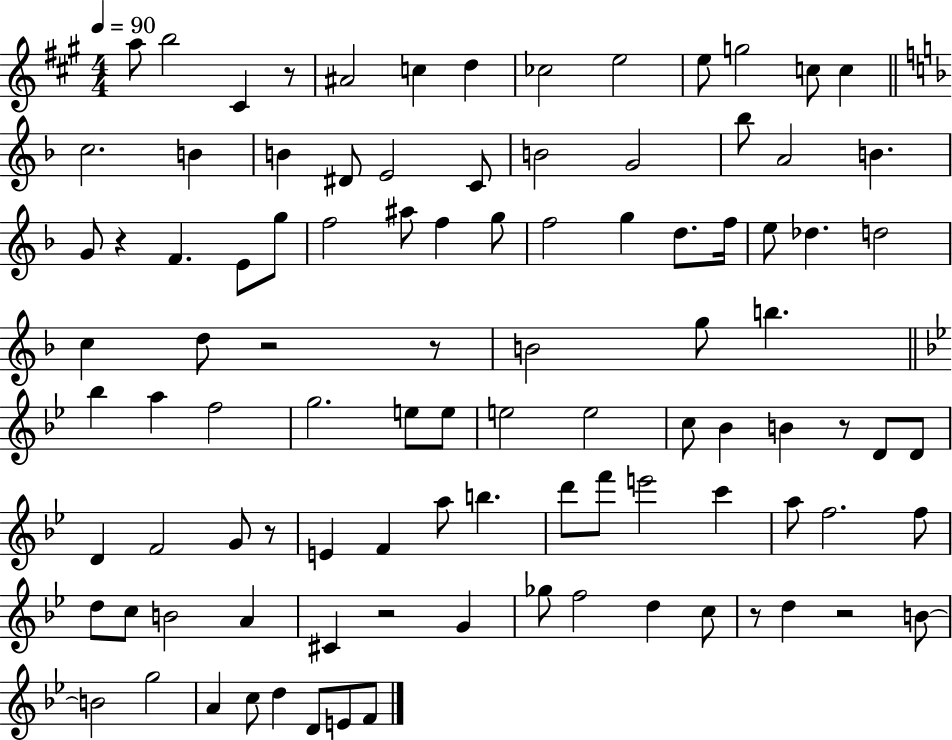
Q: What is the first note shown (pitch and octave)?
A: A5